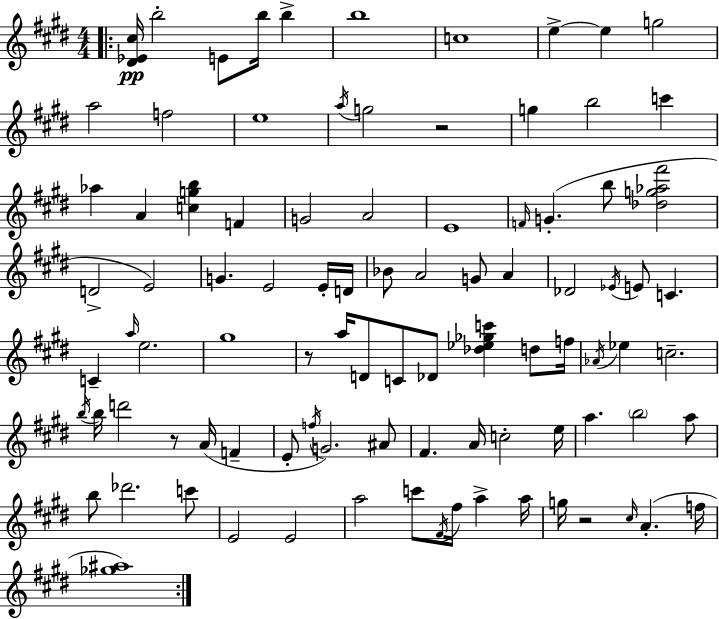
[D#4,Eb4,C#5]/s B5/h E4/e B5/s B5/q B5/w C5/w E5/q E5/q G5/h A5/h F5/h E5/w {A5/s} G5/h R/h G5/q B5/h C6/q Ab5/q A4/q [C5,G5,B5]/q F4/q G4/h A4/h E4/w {F4/s} G4/q. B5/e [Db5,G5,Ab5,F#6]/h D4/h E4/h G4/q. E4/h E4/s D4/s Bb4/e A4/h G4/e A4/q Db4/h {Eb4/s} E4/e C4/q. C4/q {A5/s} E5/h. G#5/w R/e A5/s D4/e C4/e Db4/e [Db5,Eb5,Gb5,C6]/q D5/e F5/s {Ab4/s} Eb5/q C5/h. {B5/s} B5/s D6/h R/e A4/s F4/q E4/e {F5/s} G4/h. A#4/e F#4/q. A4/s C5/h E5/s A5/q. B5/h A5/e B5/e Db6/h. C6/e E4/h E4/h A5/h C6/e {F#4/s} F#5/s A5/q A5/s G5/s R/h {C#5/s} A4/q. F5/s [Gb5,A#5]/w